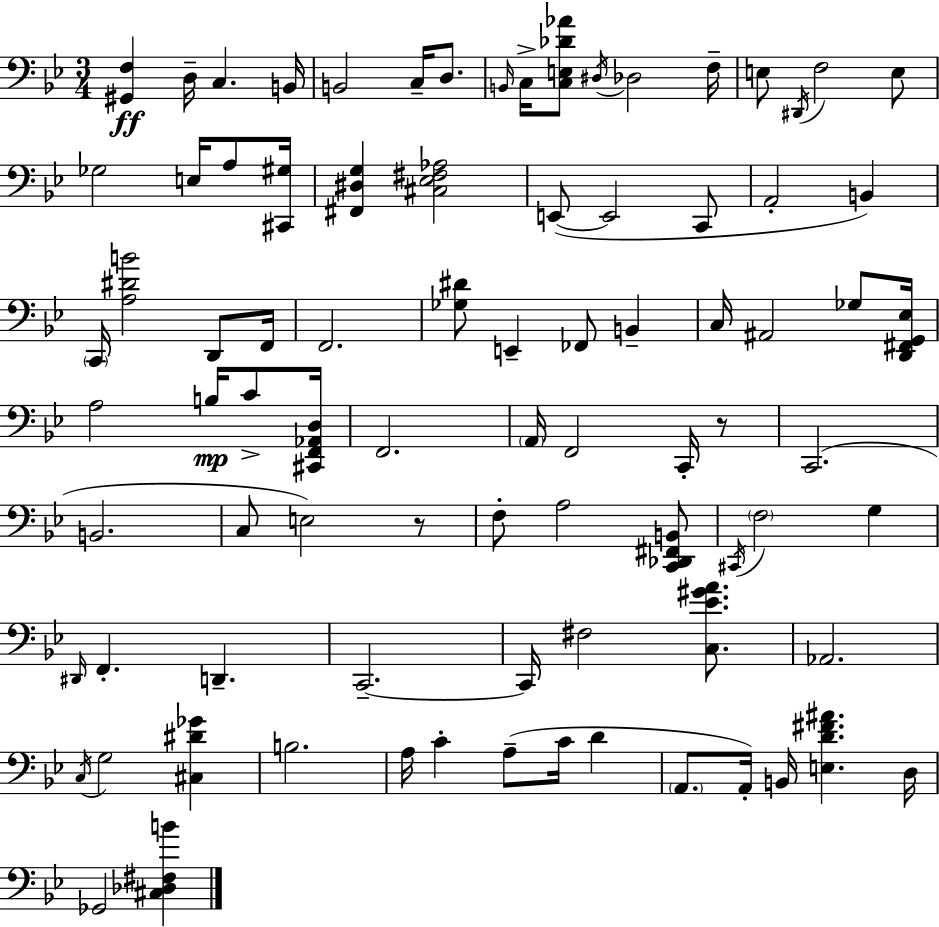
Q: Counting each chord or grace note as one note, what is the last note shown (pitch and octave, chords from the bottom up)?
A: [C#3,Db3,F#3,B4]